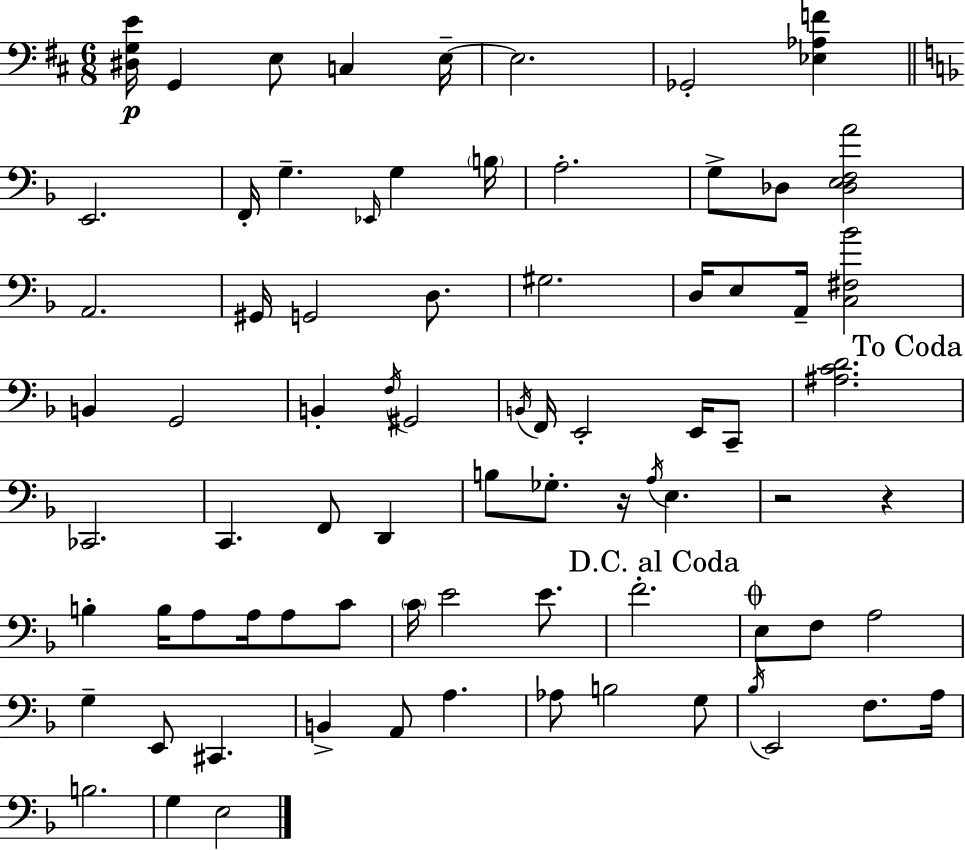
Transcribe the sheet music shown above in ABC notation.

X:1
T:
M:6/8
L:1/8
K:D clef=bass
!p![^D,G,E]/2 G,,2 E, =C,2 !tenuto!E,/2- | E,6 | ._G,,4 [_E,_A,=F]2 ||
K:F clef=bass
E,,6 | .F,,/2 !tenuto!G,3 {_E,,/2} G,2 =B,/2 | .A,6 | !accent!G, _D, [_D,E,F,A]4 |
A,,6 | ^G,,/2 =G,,4 D,3/2 | ^G,6 | D,/2 E, !tenuto!A,,/2 [C,^F,B]4 |
=B,,2 G,,4 | .=B,,2 {/F,/2} ^G,,4 | {/=B,,/2} F,,/2 .E,,4 E,,/2 !tenuto!C,, | [^A,CD]6 "^To Coda"|
_C,,6 | C,,3 F,, D,,2 | =B, ._G,3/2 z/2 {/A,/2} E,3 | z4 z2 |
.=B,2 =B,/2 A, A,/2 A, C | C/2 E4 E3/2 | .F6 "^D.C. al Coda"| !coda!E, F, A,4 |
!tenuto!G,2 E,, ^C,,3 | !accent!=B,,2 A,, A,3 | _A, =B,4 G, | {/B,/2} E,,4 F,3/2 A,/2 |
=B,6 | G,2 E,4 |]